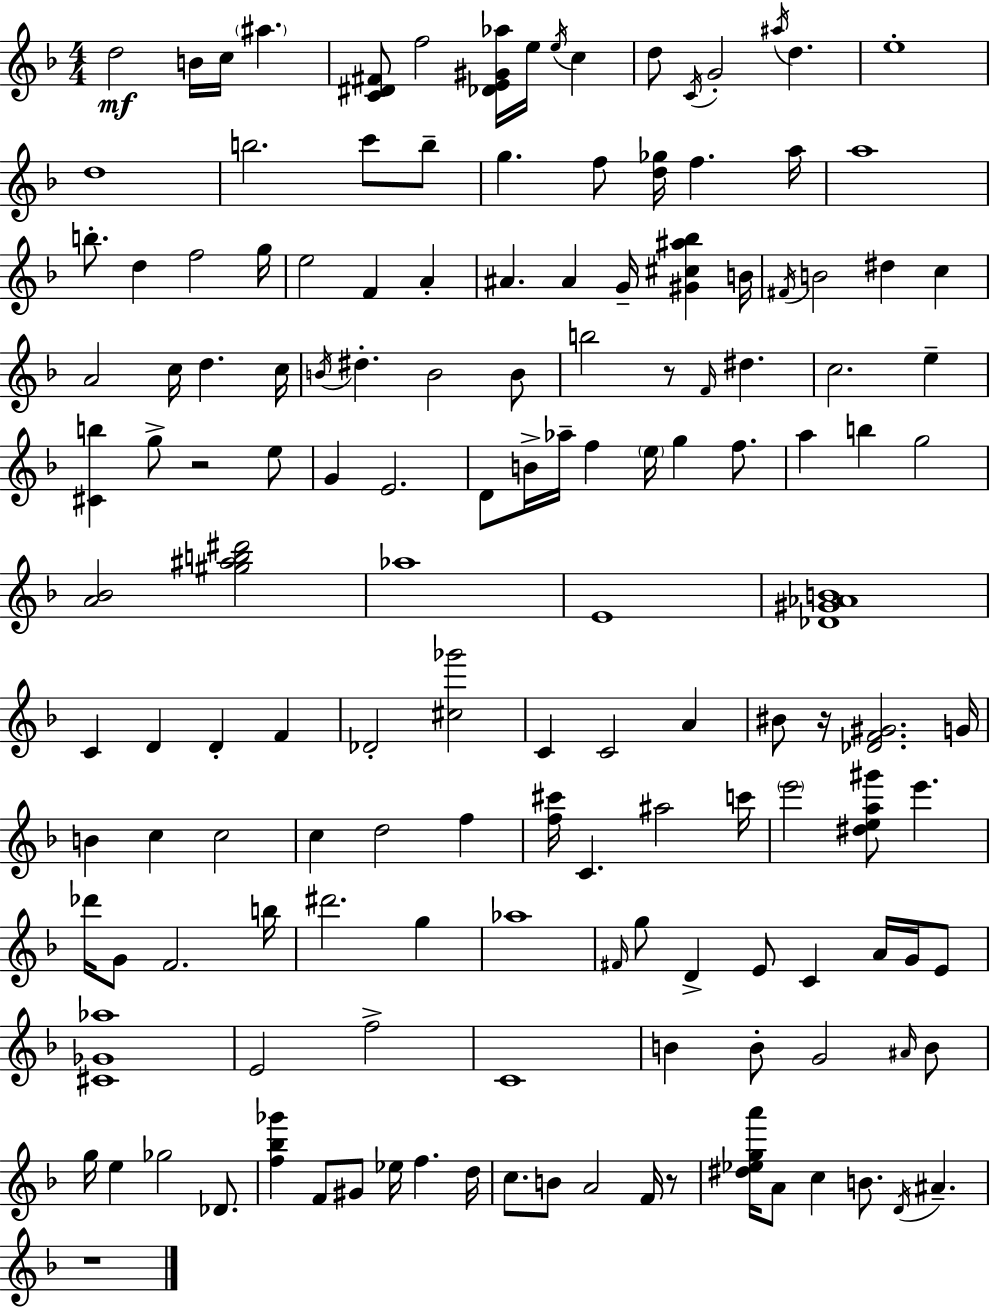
X:1
T:
M:4/4
L:1/8
K:F
!mf!d4 =B/2 c/2 ^a3 | [C^D^F] =f4 [_DE^G_a]/2 e/2 {/e/2} c2 | d {/C/2} .G4 {/^a/2} d3 | .e8 |
d8 | =b6 c' !tenuto!=b | g3 f [d_g]/2 f3 a/2 | a8 |
.=b3/2 d2 f4 g/2 | e4 F2 .A2 | ^A3 ^A2 !tenuto!G/2 [^G^c^ab]2 =B/2 | {/^F/2} =B4 ^d2 c2 |
A4 c/2 d3 c/2 | {/=B/2} .^d3 =B4 =B | =b4 z {F/2} ^d3 | c6 !tenuto!e2 |
[^C=b]2 !accent!g z4 e | G2 E6 | D !accent!=B/2 !tenuto!_a/2 f2 e/2 g2 f3/2 | a2 =b2 g4 |
[AB]4 [^g^a=b^d']4 | _a8 | E8 | [_D^G_A=B]8 |
C2 D2 .D2 F2 | ._D4 [^c_g']4 | C2 C4 A2 | ^B z/2 [_DF^G]6 =G/2 |
=B2 c2 c4 | c2 d4 f2 | [f^c']/2 =C3 ^a4 =c'/2 | e'4 [^dea^g'] e'3 |
_d'/2 G F6 =b/2 | ^d'6 g2 | _a8 | {^F/2} g !accent!D2 E C2 A/2 G/2 E |
[^C_G_a]8 | E4 !accent!f4 | C8 | =B2 .=B G4 {^A/2} =B |
g/2 e2 _g4 _D3/2 | [fb_g']2 F ^G _e/2 f3 d/2 | c3/2 =B A4 F/2 z | [^d_ega']/2 A c2 =B3/2 {/=D/2} !tenuto!^A3 |
z8 |]